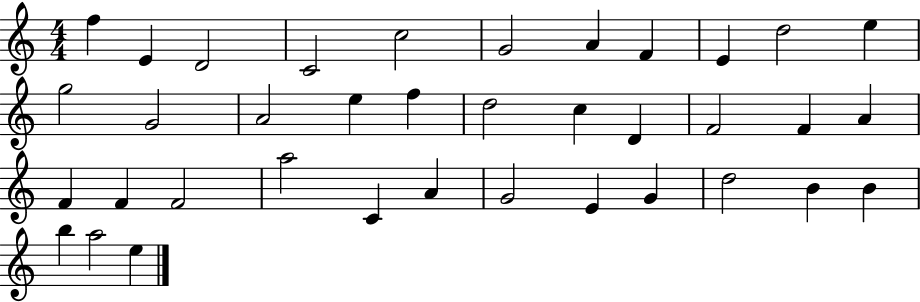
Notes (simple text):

F5/q E4/q D4/h C4/h C5/h G4/h A4/q F4/q E4/q D5/h E5/q G5/h G4/h A4/h E5/q F5/q D5/h C5/q D4/q F4/h F4/q A4/q F4/q F4/q F4/h A5/h C4/q A4/q G4/h E4/q G4/q D5/h B4/q B4/q B5/q A5/h E5/q